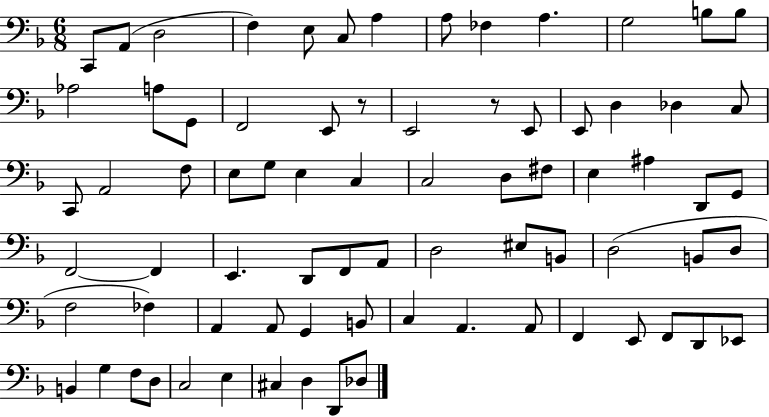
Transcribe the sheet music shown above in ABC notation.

X:1
T:
M:6/8
L:1/8
K:F clef=bass
C,, (A,, D,4 | F,2) E, C, A,2 | A, _F,2 A,3 | G,4 =B, =B, |
_A,4 =A, G,, | F,,4 E,, z | E,,4 z E,, | E,, D,2 _D,2 C, |
C,, A,,4 F, | E, G, E,2 C,2 | C,4 D, ^F, | E,2 ^A,2 D,, G,, |
F,,4- F,,2 | E,,3 D,, F,, A,, | D,4 ^E, =B,, | (D,4 =B,, D, |
F,4 _F,2) | A,,2 A,, G,,2 =B,, | C,2 A,,3 A,, | F,,2 E,, F,, D,, _E,, |
=B,,2 G,2 F, D, | C,4 E,2 | ^C,2 D,2 D,, _D, |]